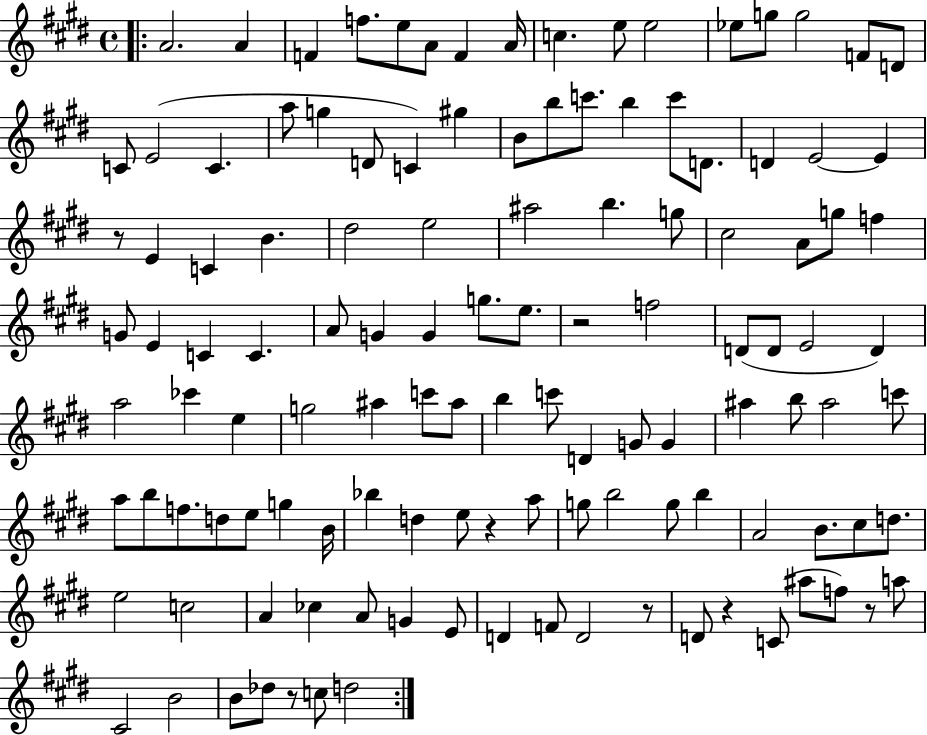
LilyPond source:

{
  \clef treble
  \time 4/4
  \defaultTimeSignature
  \key e \major
  \repeat volta 2 { \bar ".|:" a'2. a'4 | f'4 f''8. e''8 a'8 f'4 a'16 | c''4. e''8 e''2 | ees''8 g''8 g''2 f'8 d'8 | \break c'8 e'2( c'4. | a''8 g''4 d'8 c'4) gis''4 | b'8 b''8 c'''8. b''4 c'''8 d'8. | d'4 e'2~ e'4 | \break r8 e'4 c'4 b'4. | dis''2 e''2 | ais''2 b''4. g''8 | cis''2 a'8 g''8 f''4 | \break g'8 e'4 c'4 c'4. | a'8 g'4 g'4 g''8. e''8. | r2 f''2 | d'8( d'8 e'2 d'4) | \break a''2 ces'''4 e''4 | g''2 ais''4 c'''8 ais''8 | b''4 c'''8 d'4 g'8 g'4 | ais''4 b''8 ais''2 c'''8 | \break a''8 b''8 f''8. d''8 e''8 g''4 b'16 | bes''4 d''4 e''8 r4 a''8 | g''8 b''2 g''8 b''4 | a'2 b'8. cis''8 d''8. | \break e''2 c''2 | a'4 ces''4 a'8 g'4 e'8 | d'4 f'8 d'2 r8 | d'8 r4 c'8( ais''8 f''8) r8 a''8 | \break cis'2 b'2 | b'8 des''8 r8 c''8 d''2 | }
}